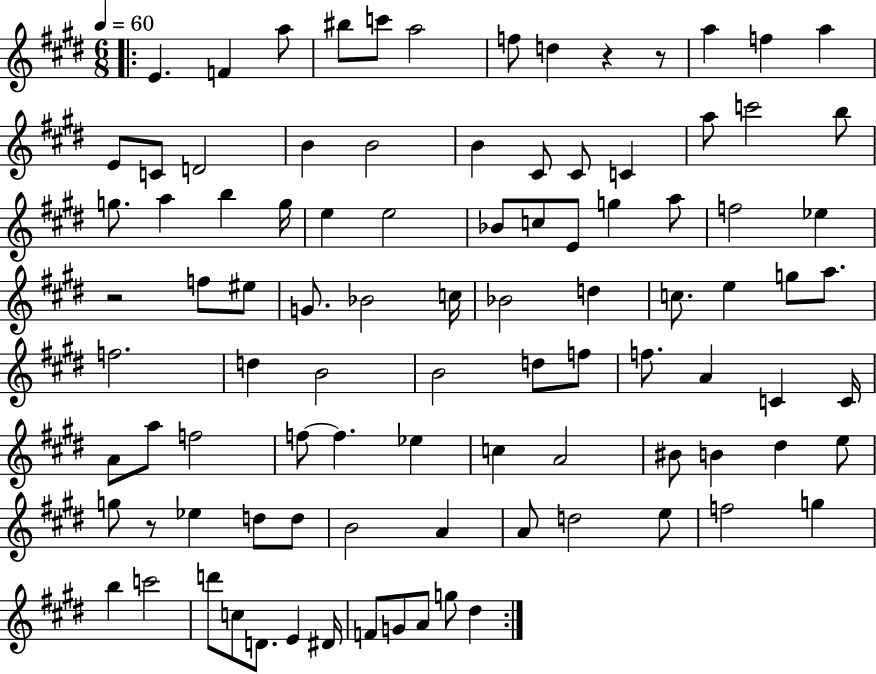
{
  \clef treble
  \numericTimeSignature
  \time 6/8
  \key e \major
  \tempo 4 = 60
  \repeat volta 2 { \bar ".|:" e'4. f'4 a''8 | bis''8 c'''8 a''2 | f''8 d''4 r4 r8 | a''4 f''4 a''4 | \break e'8 c'8 d'2 | b'4 b'2 | b'4 cis'8 cis'8 c'4 | a''8 c'''2 b''8 | \break g''8. a''4 b''4 g''16 | e''4 e''2 | bes'8 c''8 e'8 g''4 a''8 | f''2 ees''4 | \break r2 f''8 eis''8 | g'8. bes'2 c''16 | bes'2 d''4 | c''8. e''4 g''8 a''8. | \break f''2. | d''4 b'2 | b'2 d''8 f''8 | f''8. a'4 c'4 c'16 | \break a'8 a''8 f''2 | f''8~ f''4. ees''4 | c''4 a'2 | bis'8 b'4 dis''4 e''8 | \break g''8 r8 ees''4 d''8 d''8 | b'2 a'4 | a'8 d''2 e''8 | f''2 g''4 | \break b''4 c'''2 | d'''8 c''8 d'8. e'4 dis'16 | f'8 g'8 a'8 g''8 dis''4 | }
}